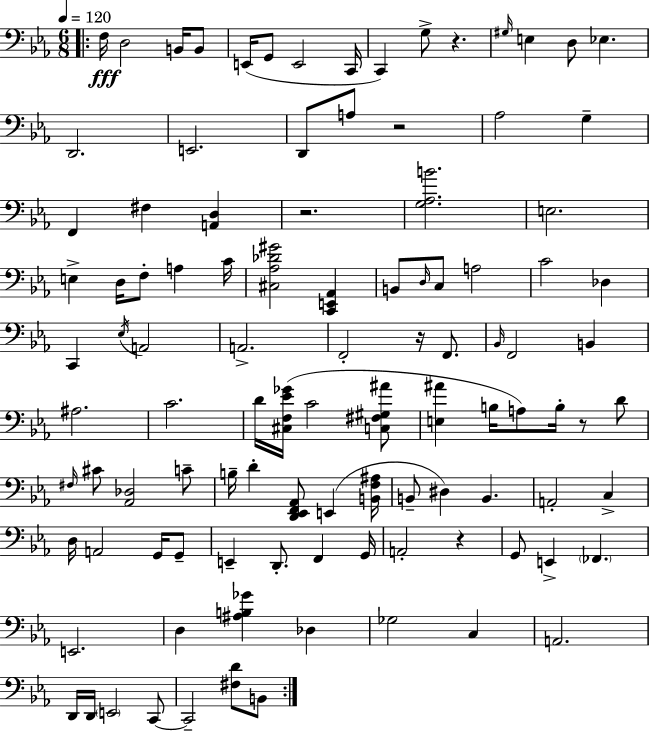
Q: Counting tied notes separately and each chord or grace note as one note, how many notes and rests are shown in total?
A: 104